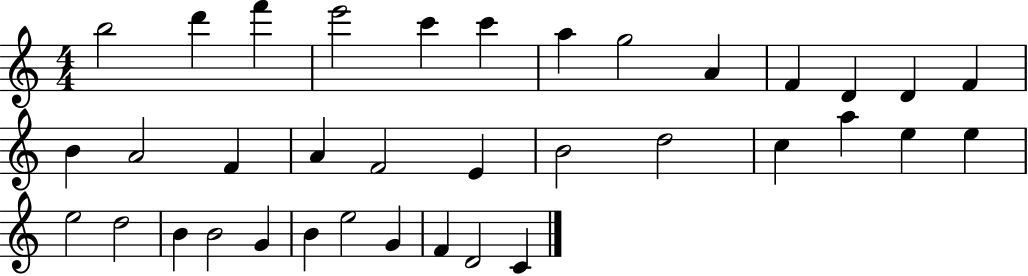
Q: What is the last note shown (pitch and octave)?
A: C4